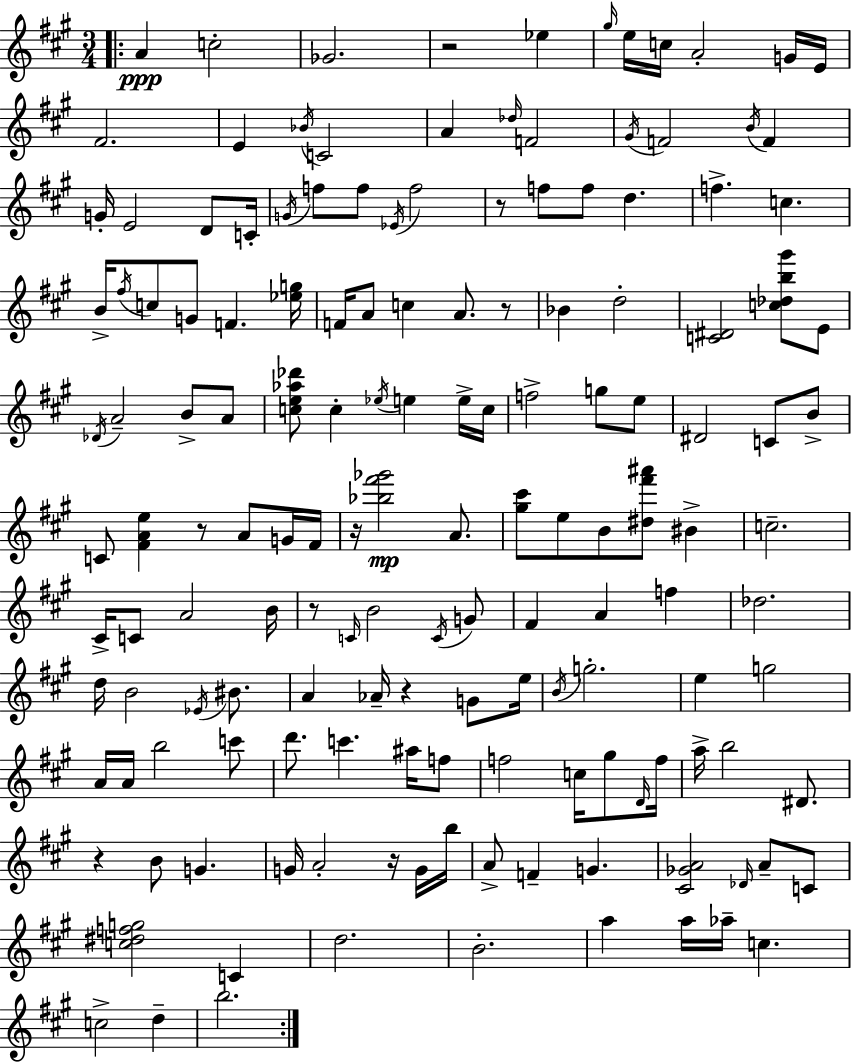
X:1
T:
M:3/4
L:1/8
K:A
|: !ppp!A2 .=c4 | _G6 | z4 _e2 | {g/2} e/2 =c/2 .A4 =G/2 E/2 |
F6 | E2 {/_B/2} =C4 | A2 {_d/2} =F4 | {/G/2} =F4 {/B/2} =F2 |
.=G/2 E4 D .=C/2 | {/=G/2} =f =f {/_E/2} =f4 | z =f =f d3 | !accent!=f3 =c3 |
!accent!B/2 {/f/2} =c =G =F3 [_e=g]/2 | =F/2 A =c2 A3/2 z | _B2 .d4 | [=C^D]4 [=c_dbg'] E |
{/_D/2} !tenuto!A4 !accent!B A | [=ce_a_d'] .=c2 {/_e/2} =e2 !accent!=e/2 =c/2 | !accent!=f4 =g e | ^D4 =C !accent!B |
=C [FAe]2 z A =G/2 F/2 | z/2 !mp![_bf'_g']4 A3/2 | [gc'] e B [^df'^a'] !accent!^B2 | !tenuto!=c6 |
!accent!C/2 =C A4 B/2 | z {=C/2} B4 {/=C/2} =G | F2 A2 =f2 | _d6 |
d/2 B4 {/_E/2} ^B3/2 | A2 !tenuto!_A/2 z2 =G e/2 | {/B/2} .=g6 | e2 =g4 |
A/2 A/2 b4 =c' | d'3/2 =c'3 ^a/2 =f | =f4 =c/2 g {D/2} =f/2 | !accent!a/2 b4 ^D3/2 |
z2 B =G3 | =G/2 .A4 z/2 =G/2 b/2 | !accent!A !tenuto!=F2 =G3 | [C_GA]4 {_D/2} !tenuto!A =C |
[=c^d=f=g]4 =C2 | d6 | .B6 | a2 a/2 !tenuto!_a/2 =c3 |
!accent!=c4 !tenuto!d2 | b6 :|